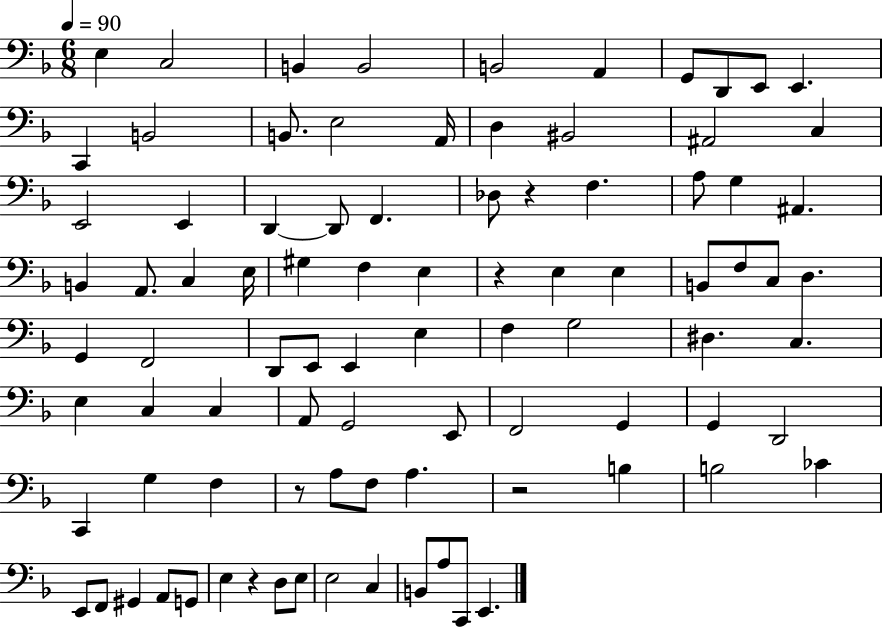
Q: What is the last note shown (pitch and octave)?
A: E2